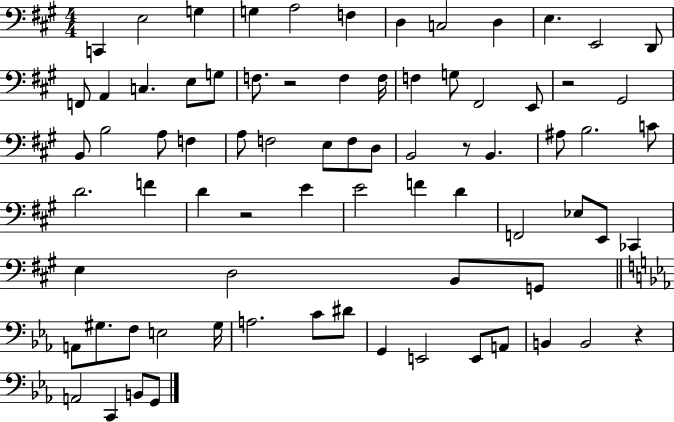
X:1
T:
M:4/4
L:1/8
K:A clef=bass
=C,,2 E,4 =G,2 | =G,2 A,4 =F,2 | D,2 =C,4 D,2 | E,3 E,,4 D,, |
=F,, A,,2 =C,3 E, =G, | =F,3/2 z4 =F,2 =F,/2 | =F,2 =G, ^F,,4 E,, | z4 G,,4 |
B,, B,4 A, =F,2 | A, =F,4 E, =F, D, | B,,4 z B,,3 | ^A, B,6 =C |
D6 =F2 | D2 z4 E2 | E4 =F2 D2 | =F,,4 _E, =E,, _C,,2 |
E,2 D,4 B,, =G,, ||
K:Eb clef=bass
=A,, ^G,3/2 F, =E,4 ^G,/2 | =A,6 C ^D | G,,2 =E,,4 =E,, =A,, | =B,,2 =B,,4 z2 |
=A,,4 C,,2 =B,, G,, |]